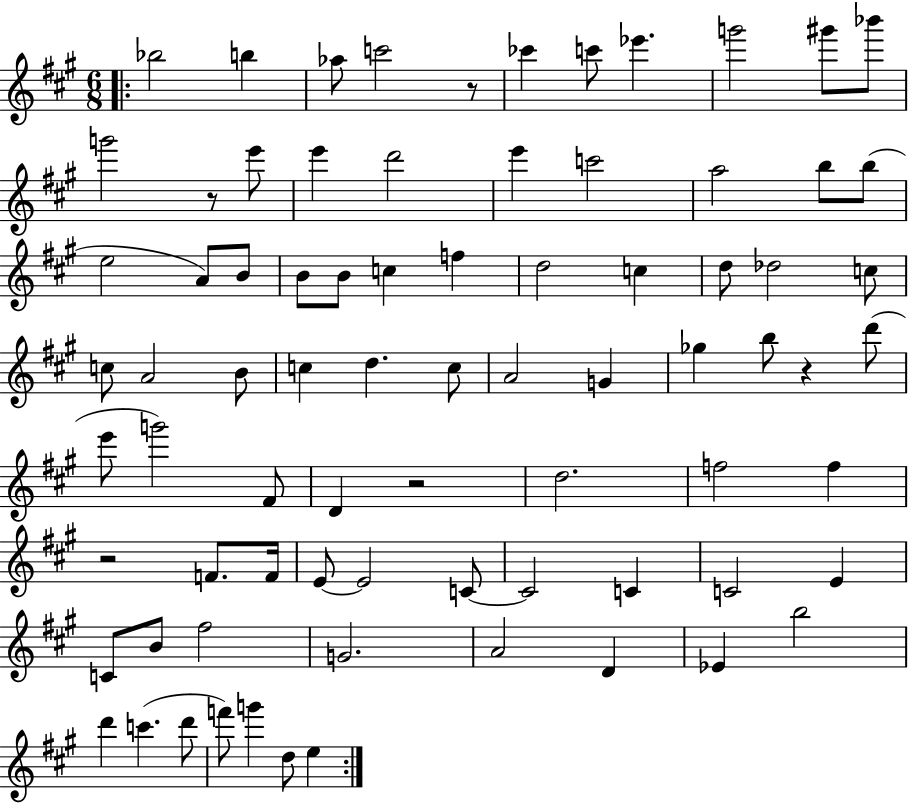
X:1
T:
M:6/8
L:1/8
K:A
|: _b4 =b2 | _a =c'4 z | _c'2 =c' _e'3 | =g'4 ^g' _b' |
=g'4 z e' | e'2 d'4 | e'2 =c'4 | a4 b (b |
e4 A) B | B B =c2 =f2 | d4 =c2 | d _d4 =c |
=c A4 B | =c2 d3 =c | A4 =G2 | _g2 b z2 (d' |
e' =g'4) F | D2 z4 | d6 | =f4 =f2 |
z4 =F3/2 =F/2 | E- E4 =C- | =C4 =C2 | =C4 E2 |
=C B f4 | =G6 | A4 D2 | _E2 b4 |
d'2 (=c'3 d' | =f') =g'2 d e2 :|